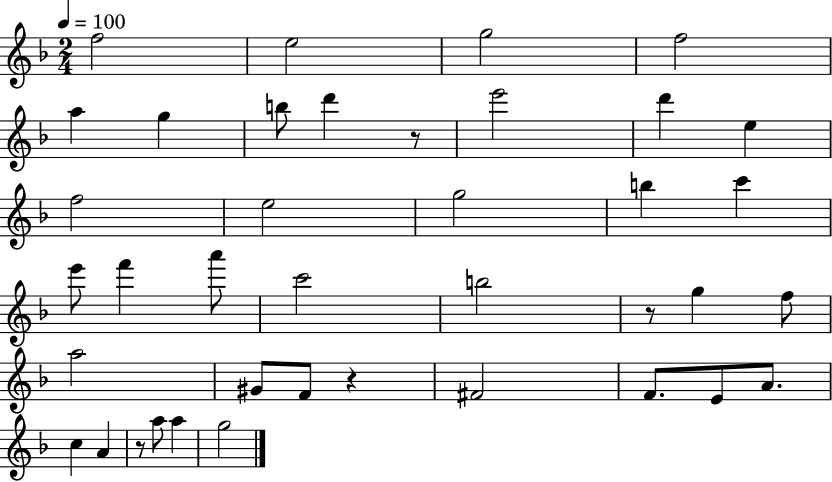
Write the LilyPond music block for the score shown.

{
  \clef treble
  \numericTimeSignature
  \time 2/4
  \key f \major
  \tempo 4 = 100
  f''2 | e''2 | g''2 | f''2 | \break a''4 g''4 | b''8 d'''4 r8 | e'''2 | d'''4 e''4 | \break f''2 | e''2 | g''2 | b''4 c'''4 | \break e'''8 f'''4 a'''8 | c'''2 | b''2 | r8 g''4 f''8 | \break a''2 | gis'8 f'8 r4 | fis'2 | f'8. e'8 a'8. | \break c''4 a'4 | r8 a''8 a''4 | g''2 | \bar "|."
}